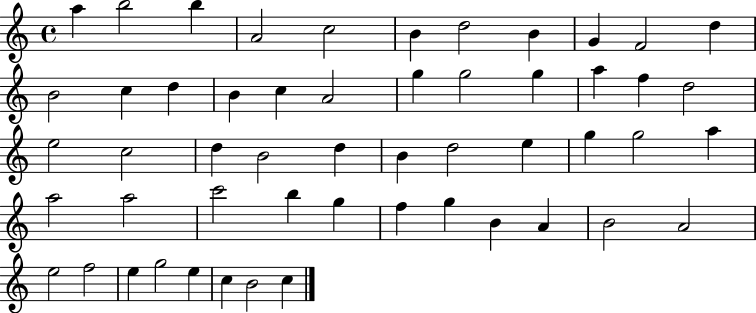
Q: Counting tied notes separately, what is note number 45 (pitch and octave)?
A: A4